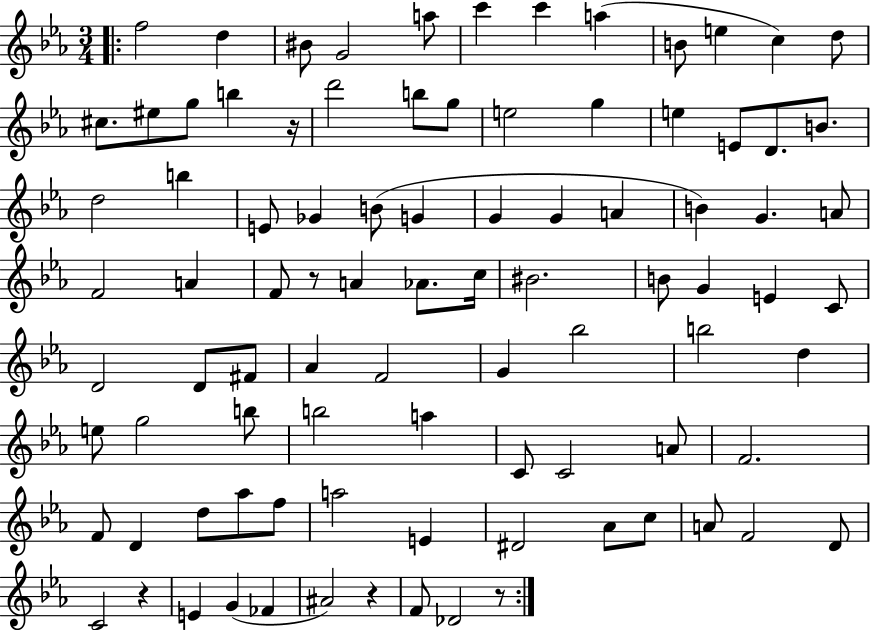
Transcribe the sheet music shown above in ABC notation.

X:1
T:
M:3/4
L:1/8
K:Eb
|: f4 d2 | ^B G4 =a | c'2 c'2 (=a2 | =B =e2 c2) d |
^c3/2 ^e g =b2 z/2 | d'4 =b g | =e4 g2 | =e2 =E D3/2 =B3/2 |
d4 =b2 | =E _G2 (=B =G2 | G2 G2 =A2 | =B2) G3 =A |
F4 =A2 | F z =A2 _A3/2 c/2 | ^B6 | =B G2 =E2 C |
D4 D ^F | A2 F4 | G2 b4 | =b4 d2 |
=e g4 =b | =b4 =a2 | C C4 =A | F6 |
F D2 d a f | =a4 =E2 | ^D4 A c | =A F4 D |
C4 z2 | =E2 (G2 _F2 | ^A4) z2 | F _D4 z :|